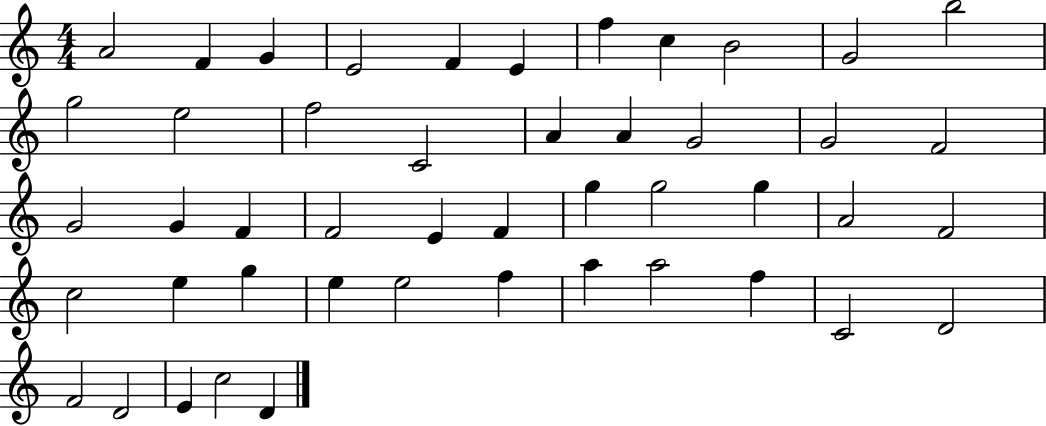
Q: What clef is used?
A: treble